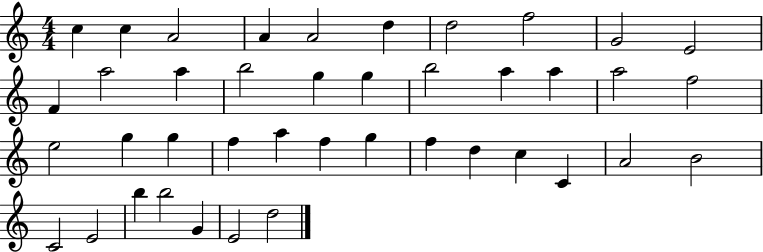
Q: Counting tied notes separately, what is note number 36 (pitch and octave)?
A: E4